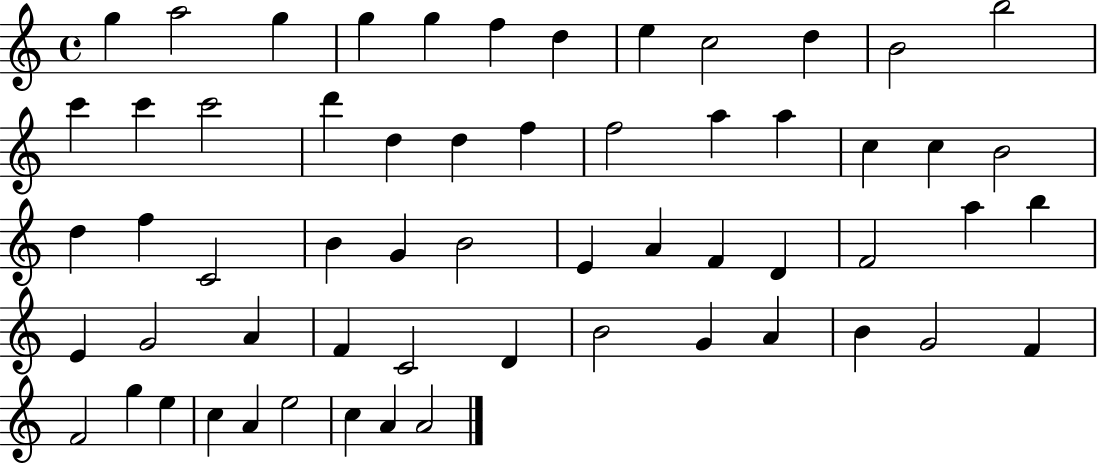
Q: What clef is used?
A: treble